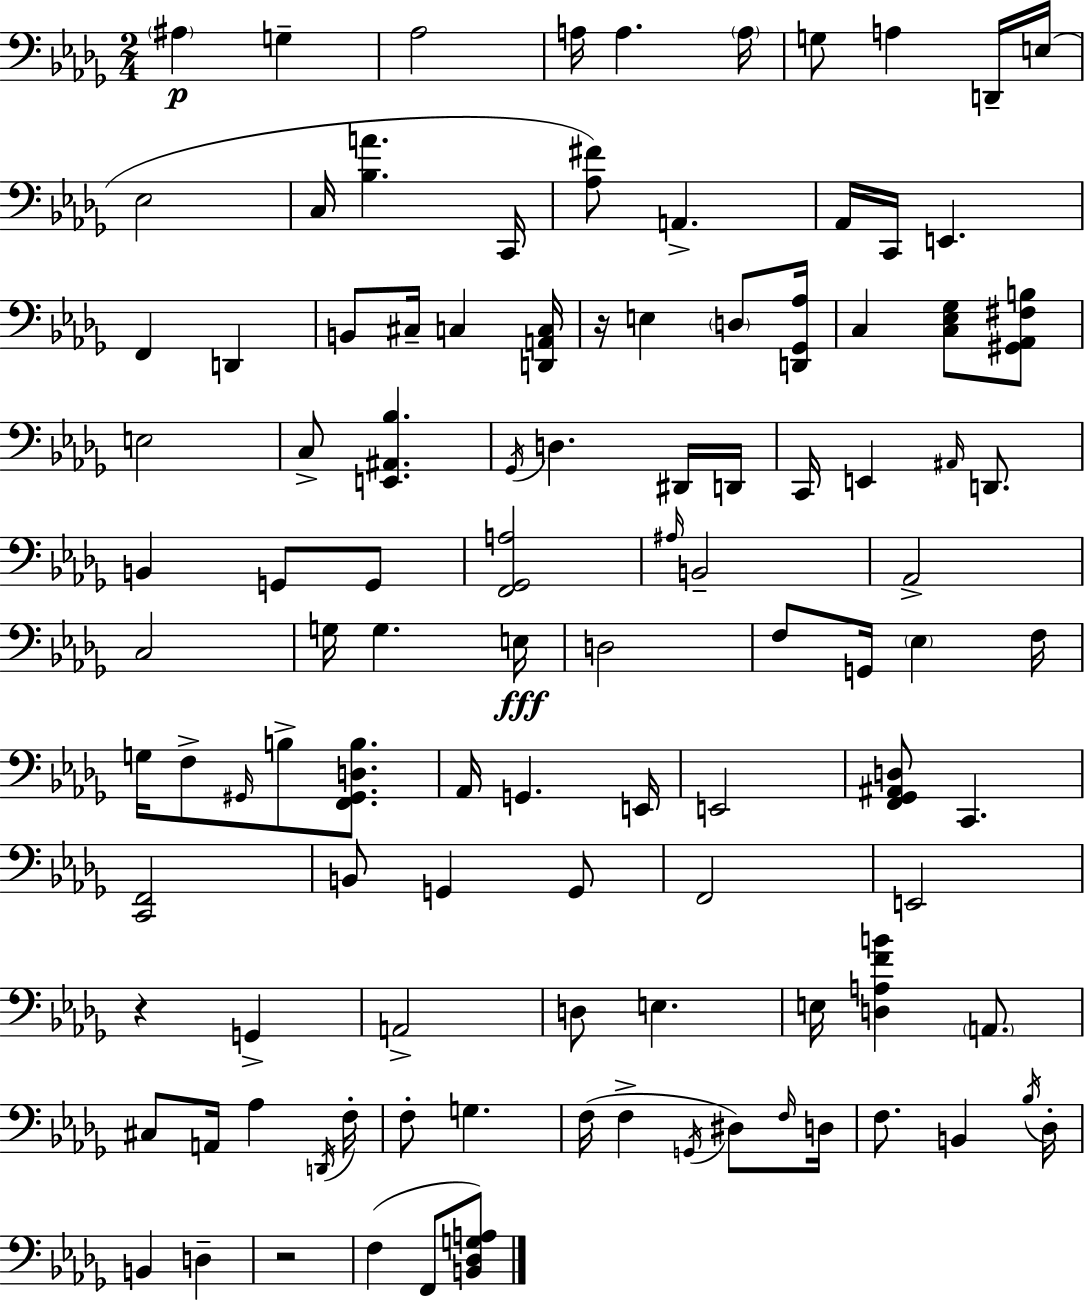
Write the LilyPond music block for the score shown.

{
  \clef bass
  \numericTimeSignature
  \time 2/4
  \key bes \minor
  \parenthesize ais4\p g4-- | aes2 | a16 a4. \parenthesize a16 | g8 a4 d,16-- e16( | \break ees2 | c16 <bes a'>4. c,16 | <aes fis'>8) a,4.-> | aes,16 c,16 e,4. | \break f,4 d,4 | b,8 cis16-- c4 <d, a, c>16 | r16 e4 \parenthesize d8 <d, ges, aes>16 | c4 <c ees ges>8 <gis, aes, fis b>8 | \break e2 | c8-> <e, ais, bes>4. | \acciaccatura { ges,16 } d4. dis,16 d,16 | c,16 e,4 \grace { ais,16 } d,8. | \break b,4 g,8 g,8 | <f, ges, a>2 | \grace { ais16 } b,2-- | aes,2-> | \break c2 | g16 g4. e16\fff | d2 | f8 g,16 \parenthesize ees4 f16 | \break g16 f8-> \grace { gis,16 } b8-> <f, gis, d b>8. | aes,16 g,4. e,16 | e,2 | <f, ges, ais, d>8 c,4. | \break <c, f,>2 | b,8 g,4 g,8 | f,2 | e,2 | \break r4 g,4-> | a,2-> | d8 e4. | e16 <d a f' b'>4 \parenthesize a,8. | \break cis8 a,16 aes4 \acciaccatura { d,16 } f16-. | f8-. g4. | f16( f4-> \acciaccatura { g,16 }) dis8 \grace { f16 } d16 | f8. b,4 \acciaccatura { bes16 } des16-. | \break b,4 d4-- | r2 | f4( f,8 <b, des g a>8) | \bar "|."
}